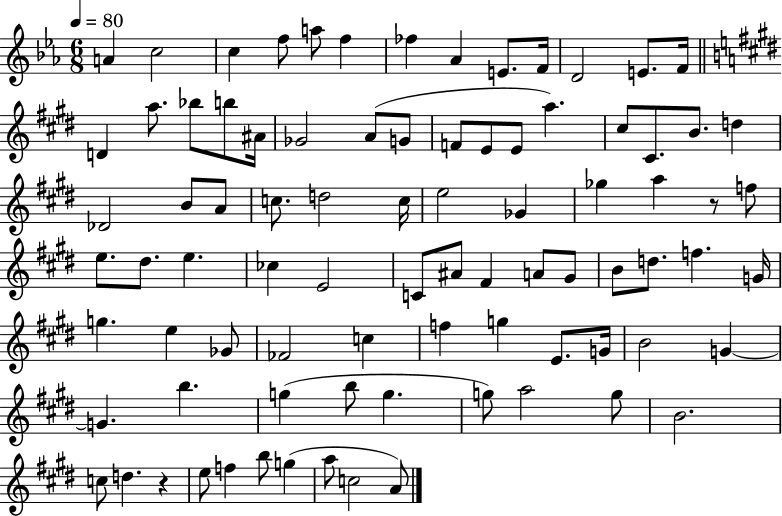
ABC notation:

X:1
T:
M:6/8
L:1/8
Q:1/4=80
K:Eb
=A2 c4 | c2 f =a f2 | _f2 A2 =E3/2 =F/2 | D4 =E3/2 F/2 ||
K:E
=D2 a3/2 _b =b ^A/2 | _G4 (A =G | =F E E a3) | c C3/2 B3/2 =d2 |
_D4 B A | =c3/2 =d4 =c/2 | e4 _G2 | _g2 a2 z =f |
e3/2 d3/2 e3 | _c2 E4 | =C ^A F2 =A G | B =d3/2 =f3 =G/2 |
=g3 e2 _G | _F4 =c2 | =f2 =g2 E3/2 =G/2 | B4 =G2- |
=G3 b3 | (=g2 b =g3 | =g) a4 =g | B6 |
=c =d3 z2 | e =f2 b (=g2 | a =c4 A) |]